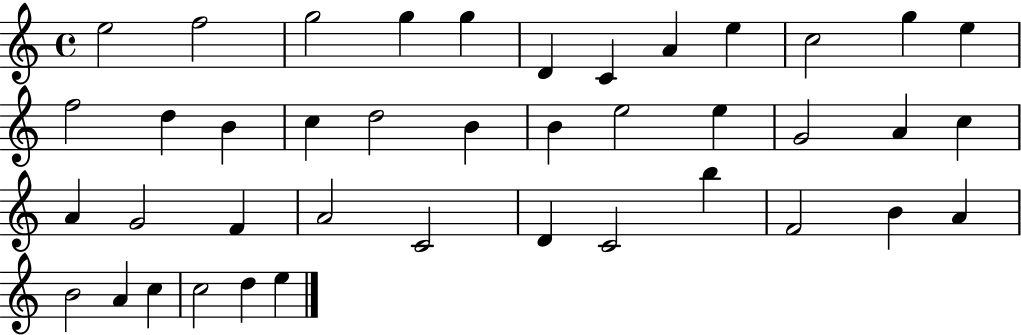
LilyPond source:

{
  \clef treble
  \time 4/4
  \defaultTimeSignature
  \key c \major
  e''2 f''2 | g''2 g''4 g''4 | d'4 c'4 a'4 e''4 | c''2 g''4 e''4 | \break f''2 d''4 b'4 | c''4 d''2 b'4 | b'4 e''2 e''4 | g'2 a'4 c''4 | \break a'4 g'2 f'4 | a'2 c'2 | d'4 c'2 b''4 | f'2 b'4 a'4 | \break b'2 a'4 c''4 | c''2 d''4 e''4 | \bar "|."
}